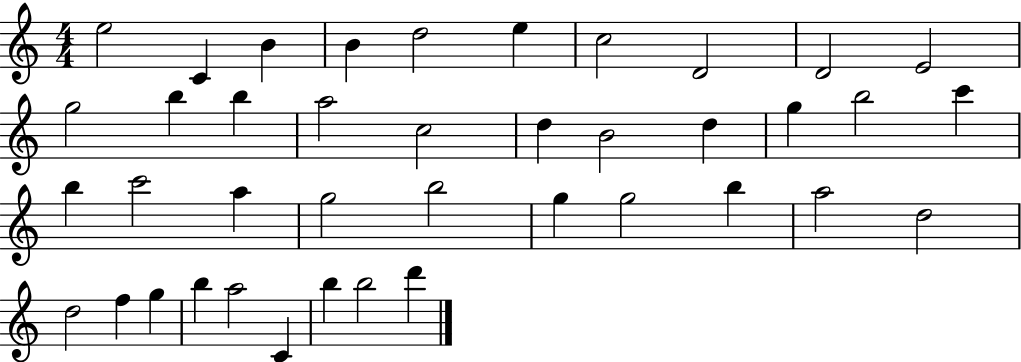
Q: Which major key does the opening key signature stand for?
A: C major